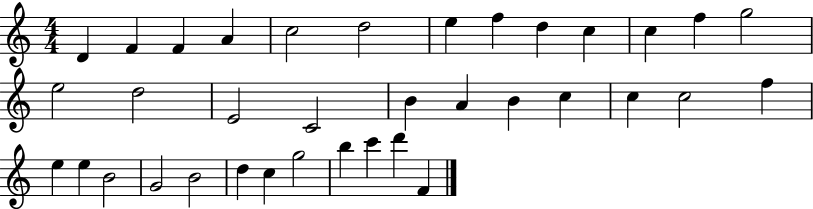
X:1
T:
M:4/4
L:1/8
K:C
D2 F2 F2 A2 | c4 d4 | e2 f2 d2 c2 | c2 f2 g4 |
e4 d4 | E4 C4 | B2 A2 B2 c2 | c2 c4 f2 |
e2 e2 B4 | G4 B4 | d2 c2 g4 | b2 c'2 d'2 F2 |]